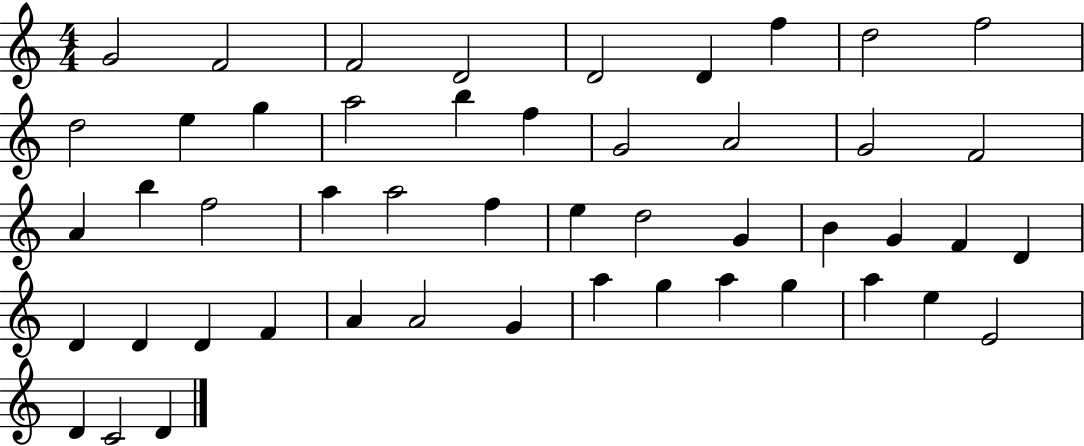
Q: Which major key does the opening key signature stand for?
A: C major